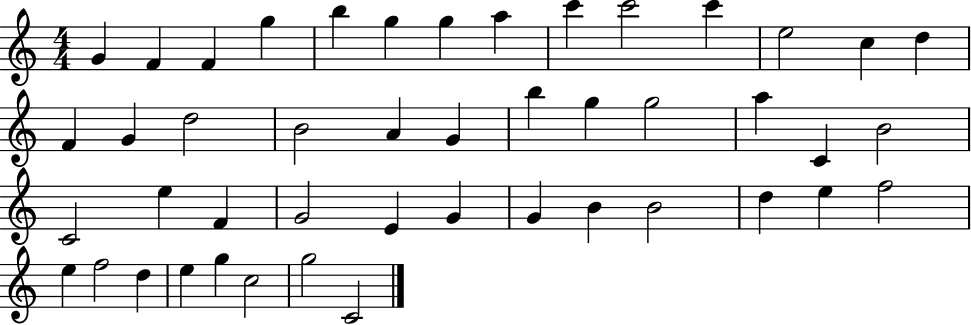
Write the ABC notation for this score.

X:1
T:
M:4/4
L:1/8
K:C
G2 F2 F2 g2 | b2 g2 g2 a2 | c'2 c'4 c'2 | e4 c2 d2 |
F2 G2 d4 | B4 A2 G2 | b2 g2 g4 | a2 C2 B4 |
C4 e2 F2 | G4 E2 G2 | G2 B2 B4 | d2 e2 f4 |
e2 f4 d2 | e2 g2 c4 | g4 C4 |]